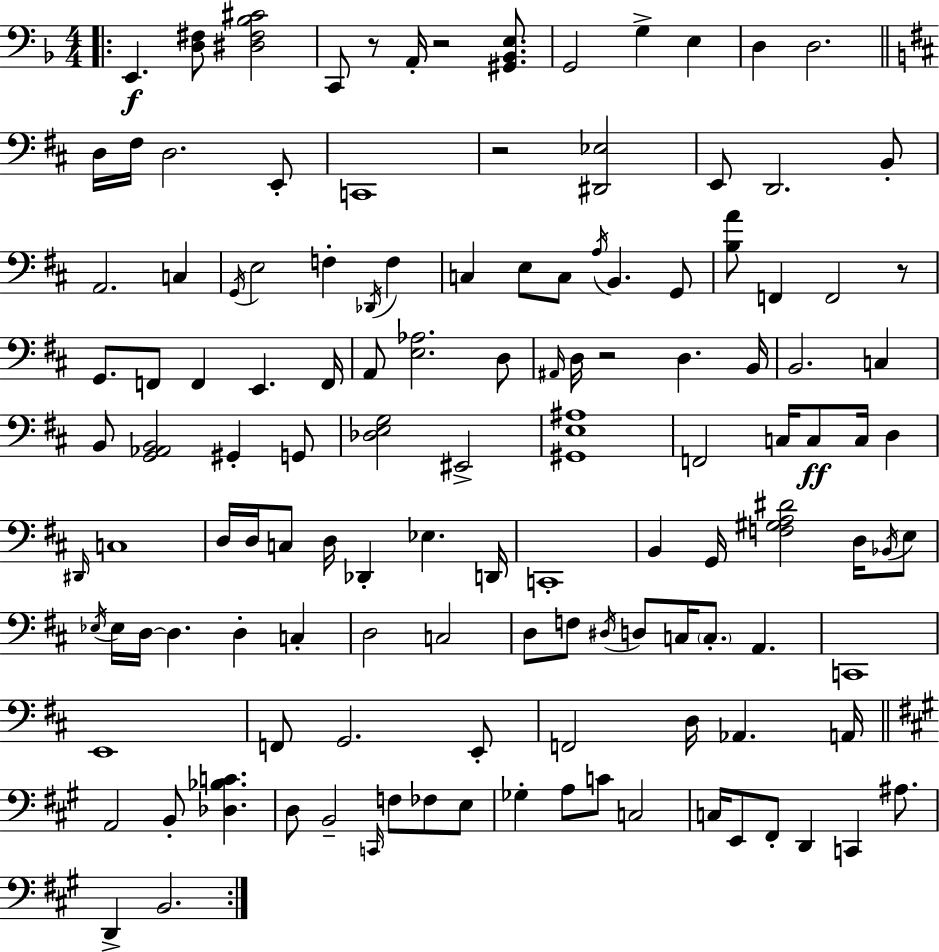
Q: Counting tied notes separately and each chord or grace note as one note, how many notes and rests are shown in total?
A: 128